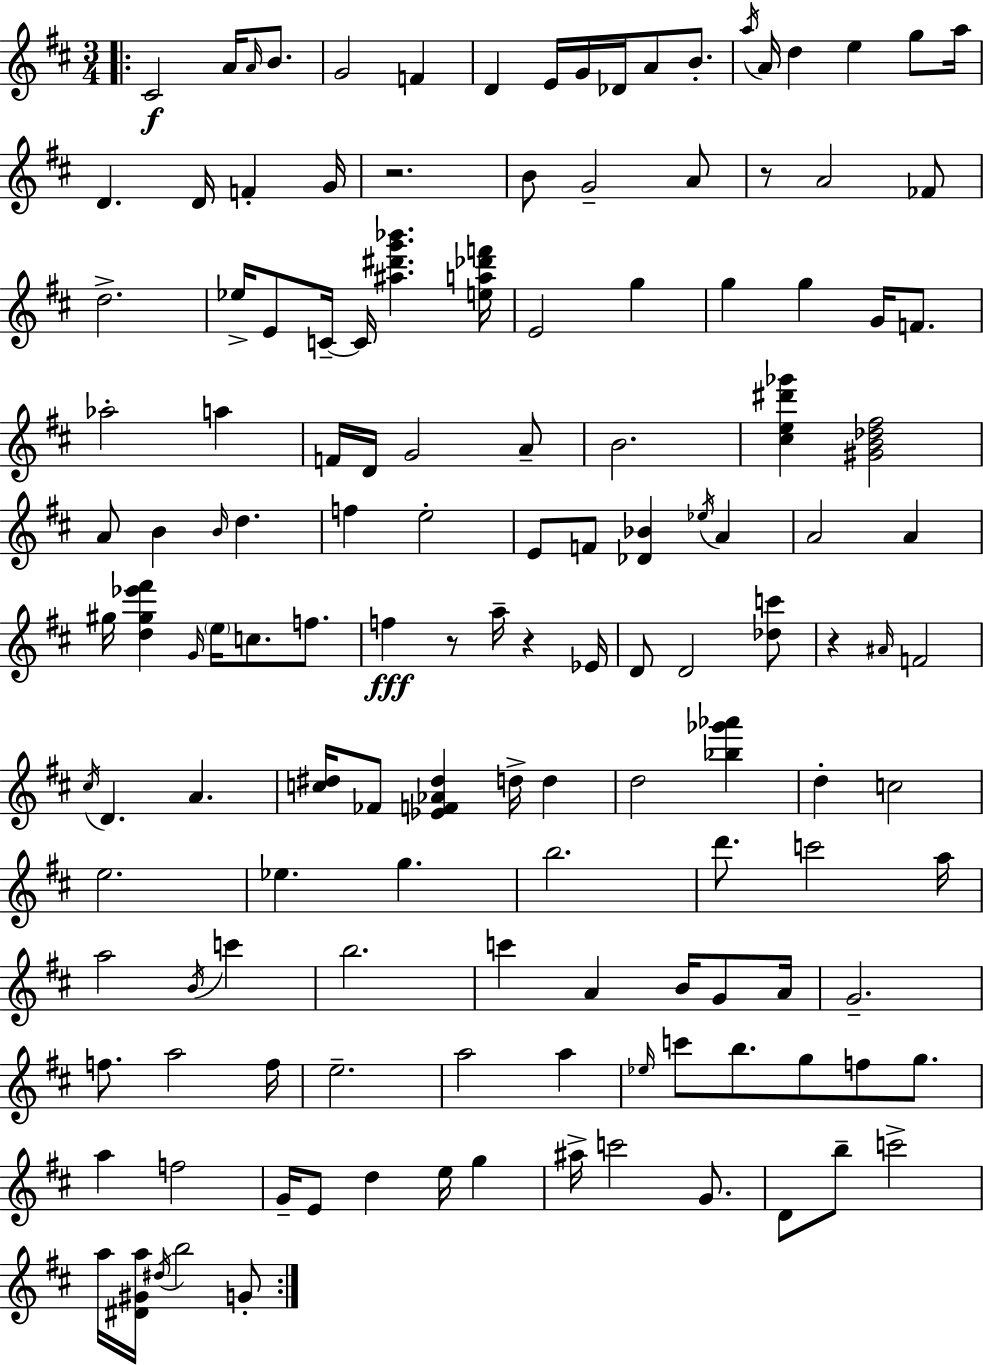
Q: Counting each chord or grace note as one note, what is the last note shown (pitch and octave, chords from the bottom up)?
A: G4